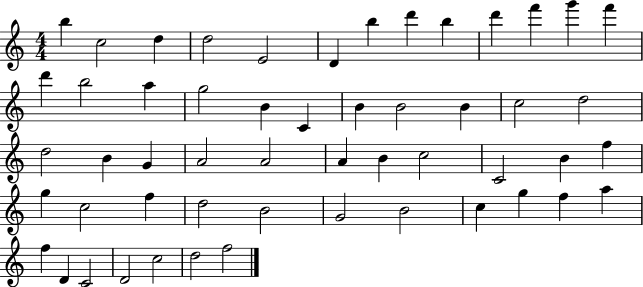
B5/q C5/h D5/q D5/h E4/h D4/q B5/q D6/q B5/q D6/q F6/q G6/q F6/q D6/q B5/h A5/q G5/h B4/q C4/q B4/q B4/h B4/q C5/h D5/h D5/h B4/q G4/q A4/h A4/h A4/q B4/q C5/h C4/h B4/q F5/q G5/q C5/h F5/q D5/h B4/h G4/h B4/h C5/q G5/q F5/q A5/q F5/q D4/q C4/h D4/h C5/h D5/h F5/h